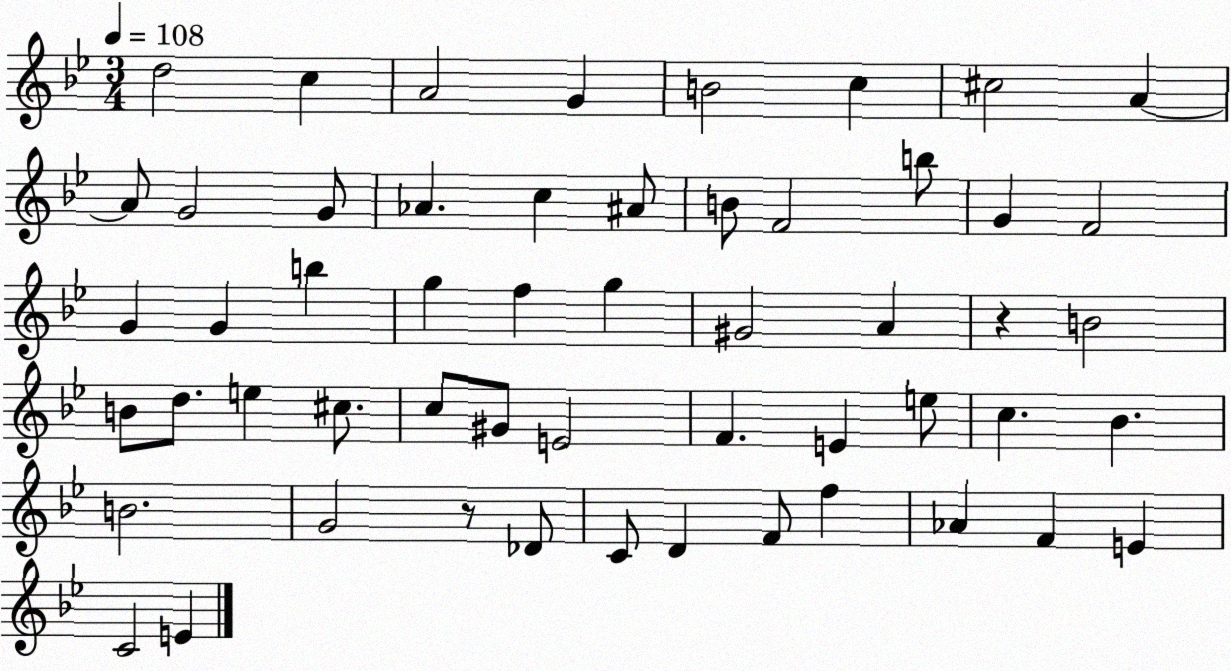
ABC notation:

X:1
T:
M:3/4
L:1/8
Q:1/4=108
K:Bb
d4 c2 | A4 G2 | =B4 c2 | ^c4 A2- |
A G4 G | _A3 c2 ^A | =B F4 =b | G2 F4 |
G2 G2 =b2 | g2 f2 g2 | ^G4 A2 | z2 =B4 |
=B d3/2 =e2 ^c3/2 | c ^G =E4 | F3 =E2 =e | c3 B3 |
=B6 | G4 z _D | C D2 F f2 | _A2 F2 =E2 |
C4 =E2 |]